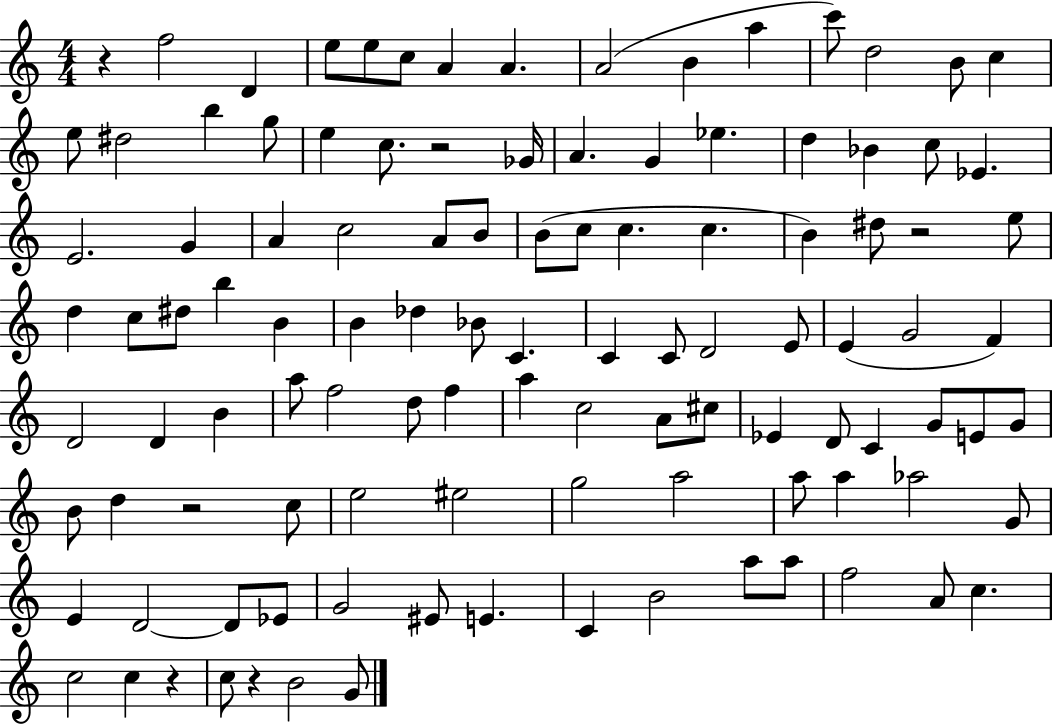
R/q F5/h D4/q E5/e E5/e C5/e A4/q A4/q. A4/h B4/q A5/q C6/e D5/h B4/e C5/q E5/e D#5/h B5/q G5/e E5/q C5/e. R/h Gb4/s A4/q. G4/q Eb5/q. D5/q Bb4/q C5/e Eb4/q. E4/h. G4/q A4/q C5/h A4/e B4/e B4/e C5/e C5/q. C5/q. B4/q D#5/e R/h E5/e D5/q C5/e D#5/e B5/q B4/q B4/q Db5/q Bb4/e C4/q. C4/q C4/e D4/h E4/e E4/q G4/h F4/q D4/h D4/q B4/q A5/e F5/h D5/e F5/q A5/q C5/h A4/e C#5/e Eb4/q D4/e C4/q G4/e E4/e G4/e B4/e D5/q R/h C5/e E5/h E#5/h G5/h A5/h A5/e A5/q Ab5/h G4/e E4/q D4/h D4/e Eb4/e G4/h E#4/e E4/q. C4/q B4/h A5/e A5/e F5/h A4/e C5/q. C5/h C5/q R/q C5/e R/q B4/h G4/e